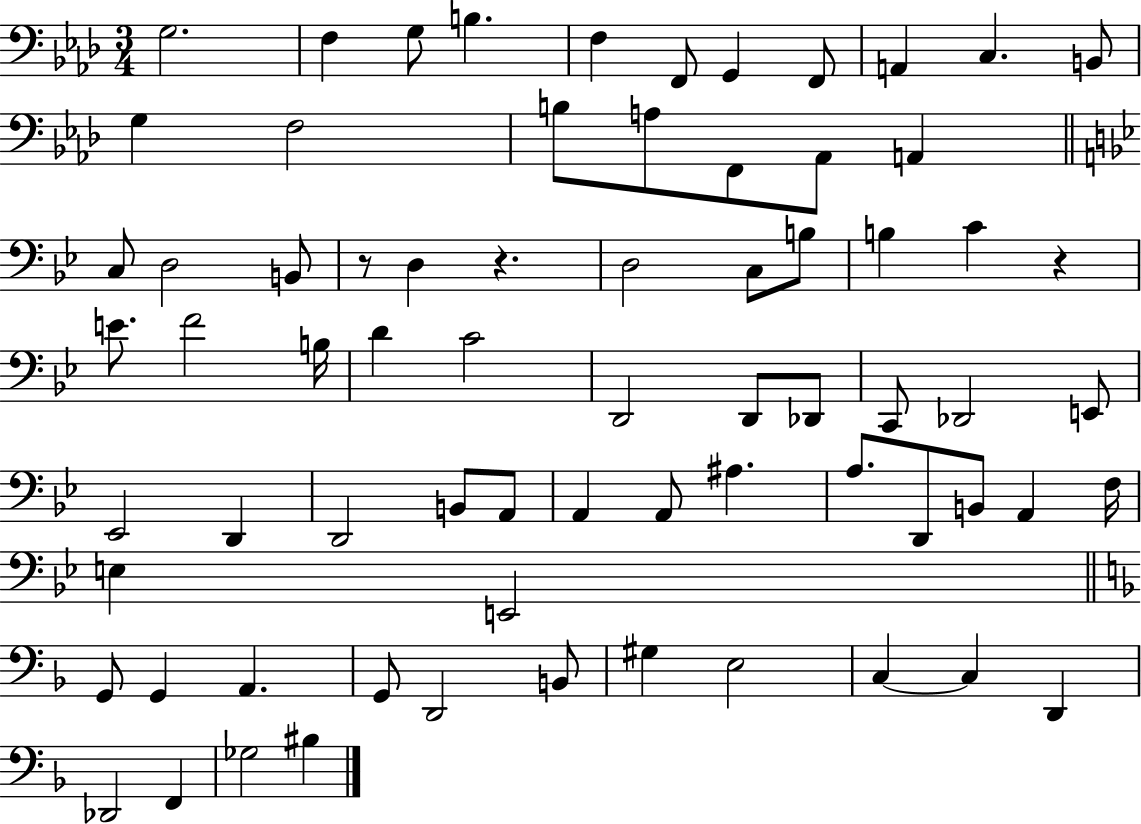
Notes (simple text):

G3/h. F3/q G3/e B3/q. F3/q F2/e G2/q F2/e A2/q C3/q. B2/e G3/q F3/h B3/e A3/e F2/e Ab2/e A2/q C3/e D3/h B2/e R/e D3/q R/q. D3/h C3/e B3/e B3/q C4/q R/q E4/e. F4/h B3/s D4/q C4/h D2/h D2/e Db2/e C2/e Db2/h E2/e Eb2/h D2/q D2/h B2/e A2/e A2/q A2/e A#3/q. A3/e. D2/e B2/e A2/q F3/s E3/q E2/h G2/e G2/q A2/q. G2/e D2/h B2/e G#3/q E3/h C3/q C3/q D2/q Db2/h F2/q Gb3/h B#3/q